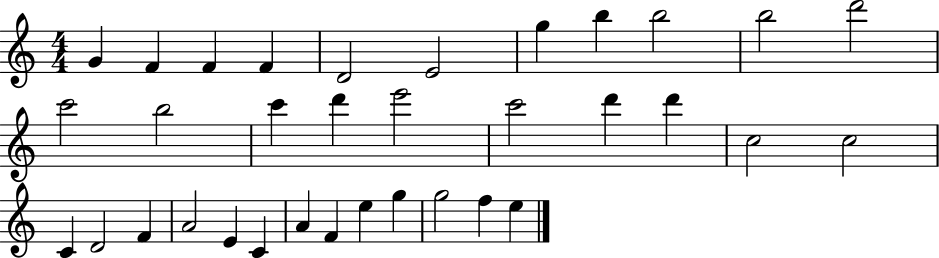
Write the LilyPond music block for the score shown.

{
  \clef treble
  \numericTimeSignature
  \time 4/4
  \key c \major
  g'4 f'4 f'4 f'4 | d'2 e'2 | g''4 b''4 b''2 | b''2 d'''2 | \break c'''2 b''2 | c'''4 d'''4 e'''2 | c'''2 d'''4 d'''4 | c''2 c''2 | \break c'4 d'2 f'4 | a'2 e'4 c'4 | a'4 f'4 e''4 g''4 | g''2 f''4 e''4 | \break \bar "|."
}